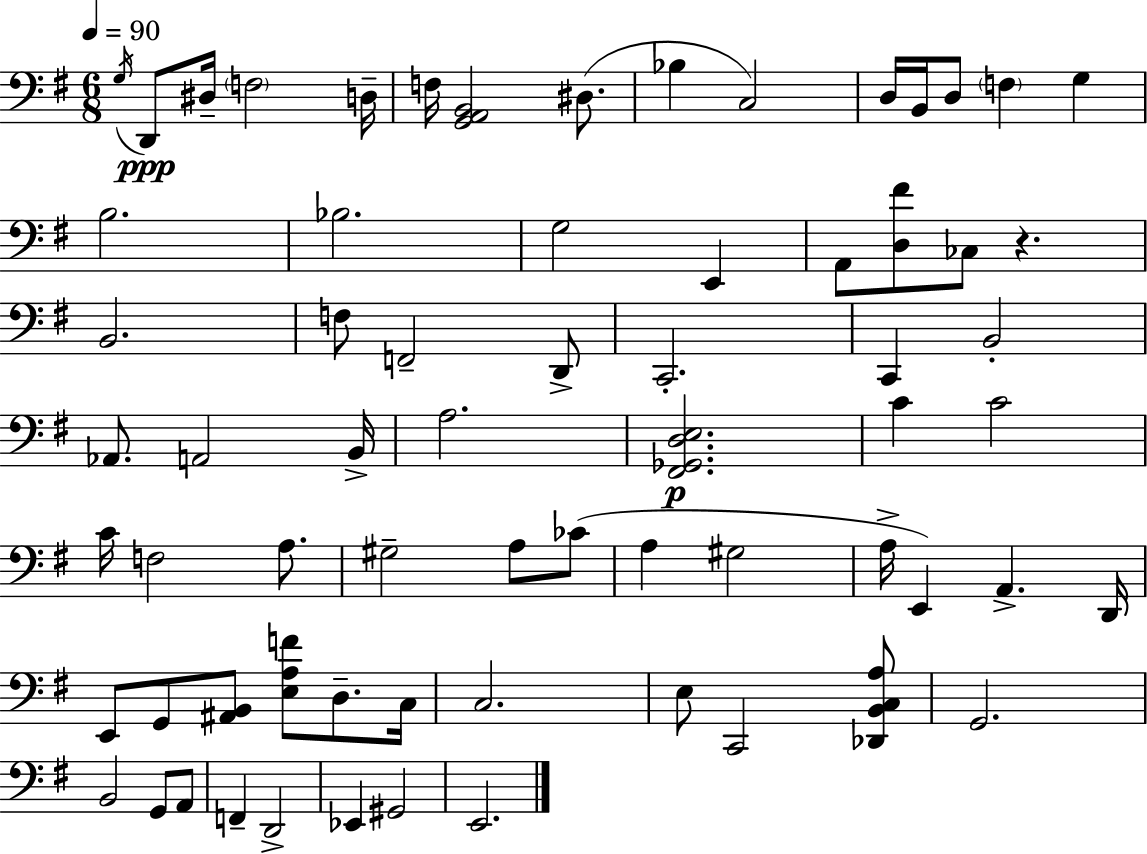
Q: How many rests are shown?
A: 1